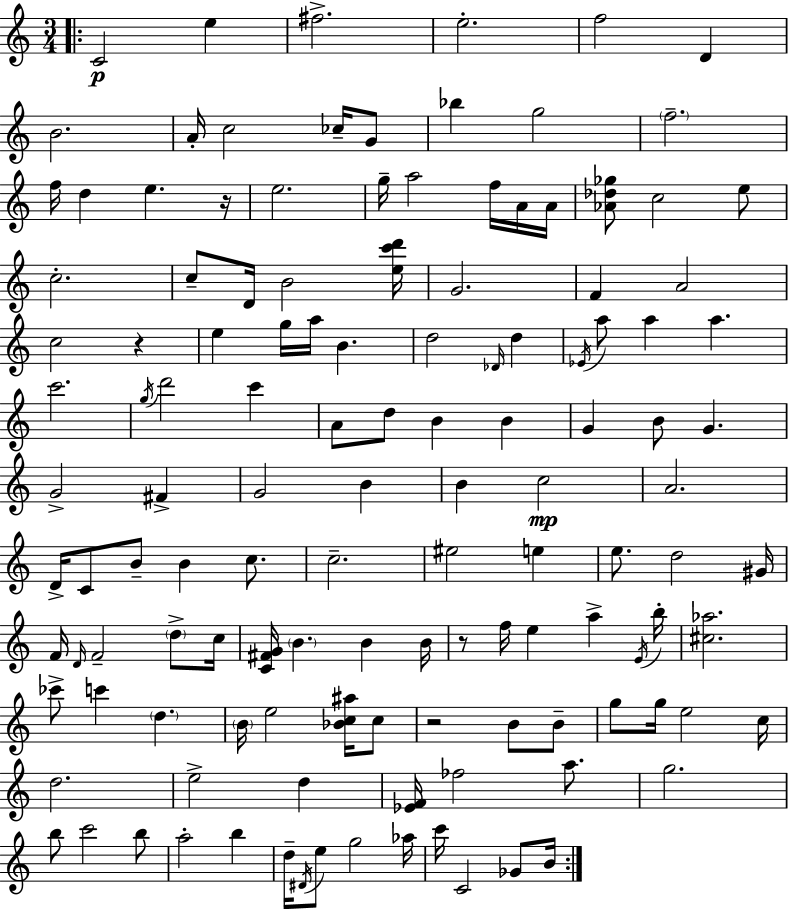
{
  \clef treble
  \numericTimeSignature
  \time 3/4
  \key a \minor
  \repeat volta 2 { \bar ".|:" c'2\p e''4 | fis''2.-> | e''2.-. | f''2 d'4 | \break b'2. | a'16-. c''2 ces''16-- g'8 | bes''4 g''2 | \parenthesize f''2.-- | \break f''16 d''4 e''4. r16 | e''2. | g''16-- a''2 f''16 a'16 a'16 | <aes' des'' ges''>8 c''2 e''8 | \break c''2.-. | c''8-- d'16 b'2 <e'' c''' d'''>16 | g'2. | f'4 a'2 | \break c''2 r4 | e''4 g''16 a''16 b'4. | d''2 \grace { des'16 } d''4 | \acciaccatura { ees'16 } a''8 a''4 a''4. | \break c'''2. | \acciaccatura { g''16 } d'''2 c'''4 | a'8 d''8 b'4 b'4 | g'4 b'8 g'4. | \break g'2-> fis'4-> | g'2 b'4 | b'4 c''2\mp | a'2. | \break d'16-> c'8 b'8-- b'4 c''8. | c''2.-- | eis''2 e''4 | e''8. d''2 gis'16 | \break f'16 \grace { d'16 } f'2-- \parenthesize d''8-> c''16 | <c' fis' g'>16 \parenthesize b'4. b'4 b'16 | r8 f''16 e''4 a''4-> \acciaccatura { e'16 } b''16-. | <cis'' aes''>2. | \break ces'''8-> c'''4 \parenthesize d''4. | \parenthesize b'16 e''2 <bes' c'' ais''>16 c''8 | r2 b'8 b'8-- | g''8 g''16 e''2 c''16 | \break d''2. | e''2-> d''4 | <ees' f'>16 fes''2 a''8. | g''2. | \break b''8 c'''2 b''8 | a''2-. b''4 | d''16-- \acciaccatura { dis'16 } e''8 g''2 aes''16 | c'''16 c'2 ges'8 b'16 | \break }
}